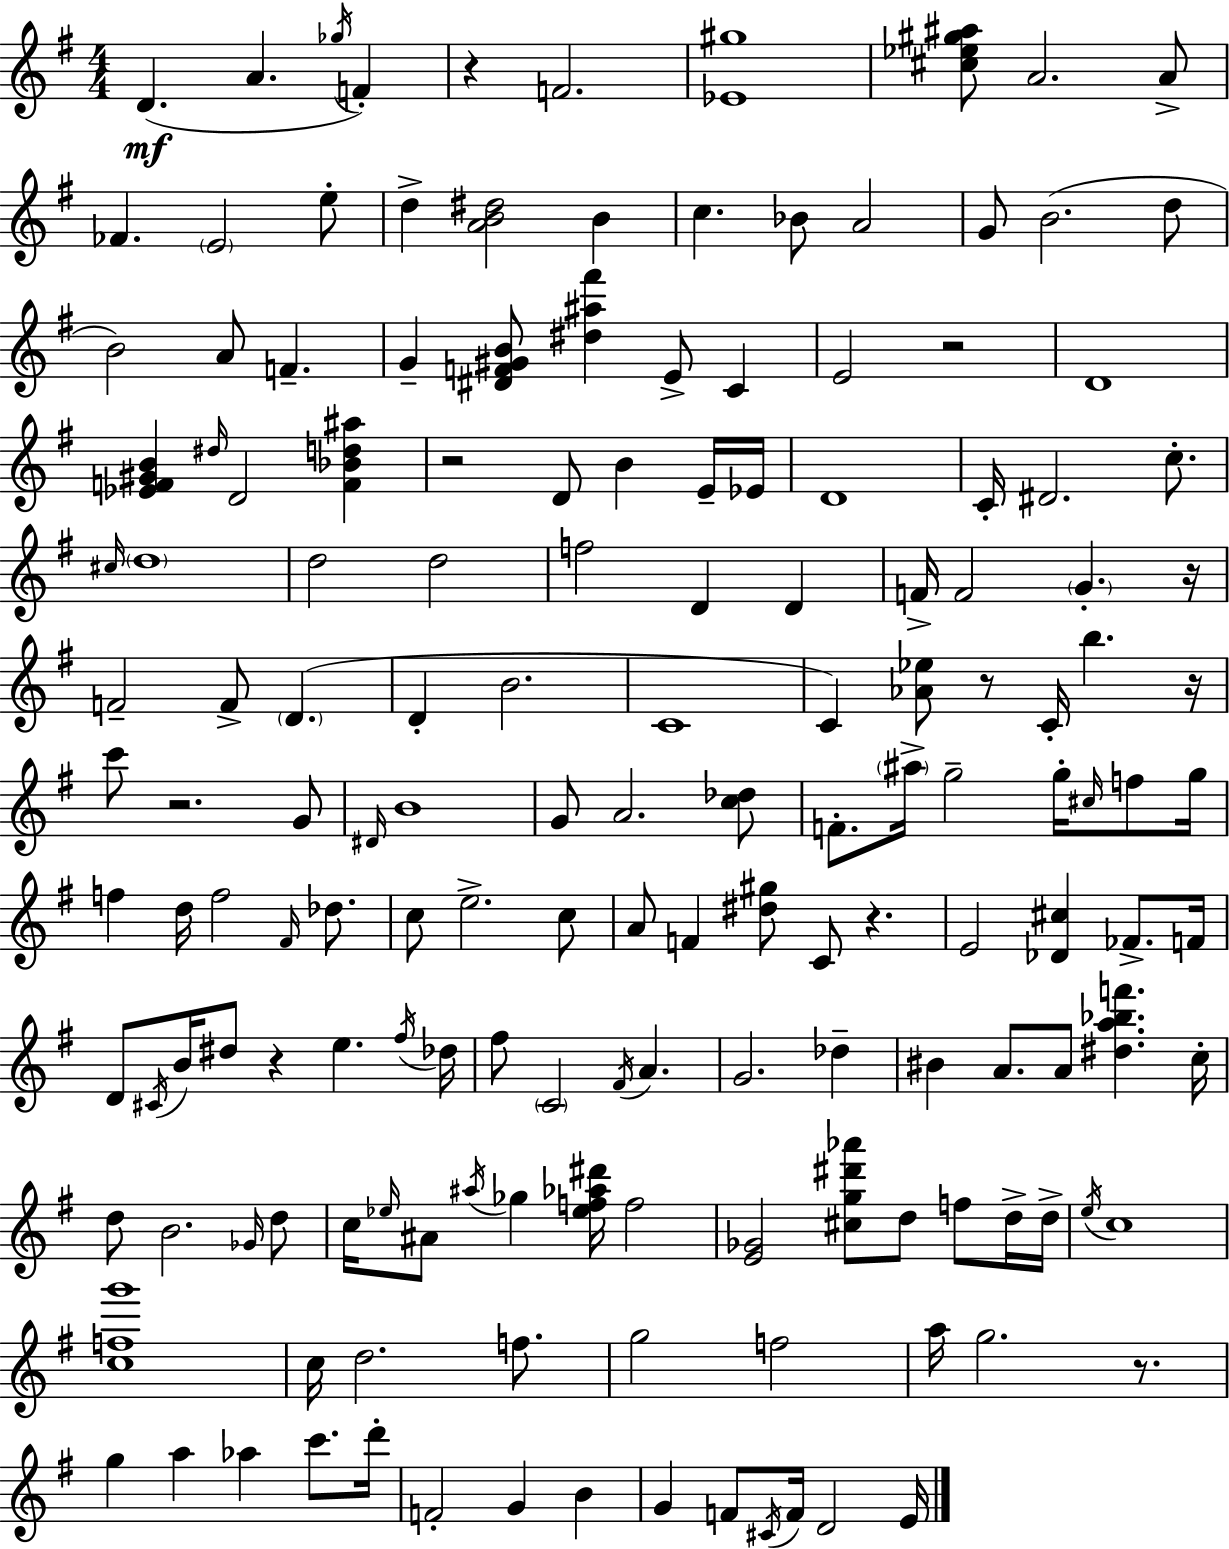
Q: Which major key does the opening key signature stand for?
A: G major